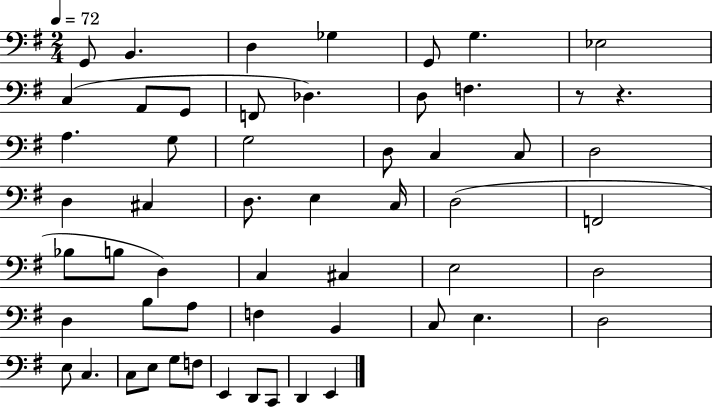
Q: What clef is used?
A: bass